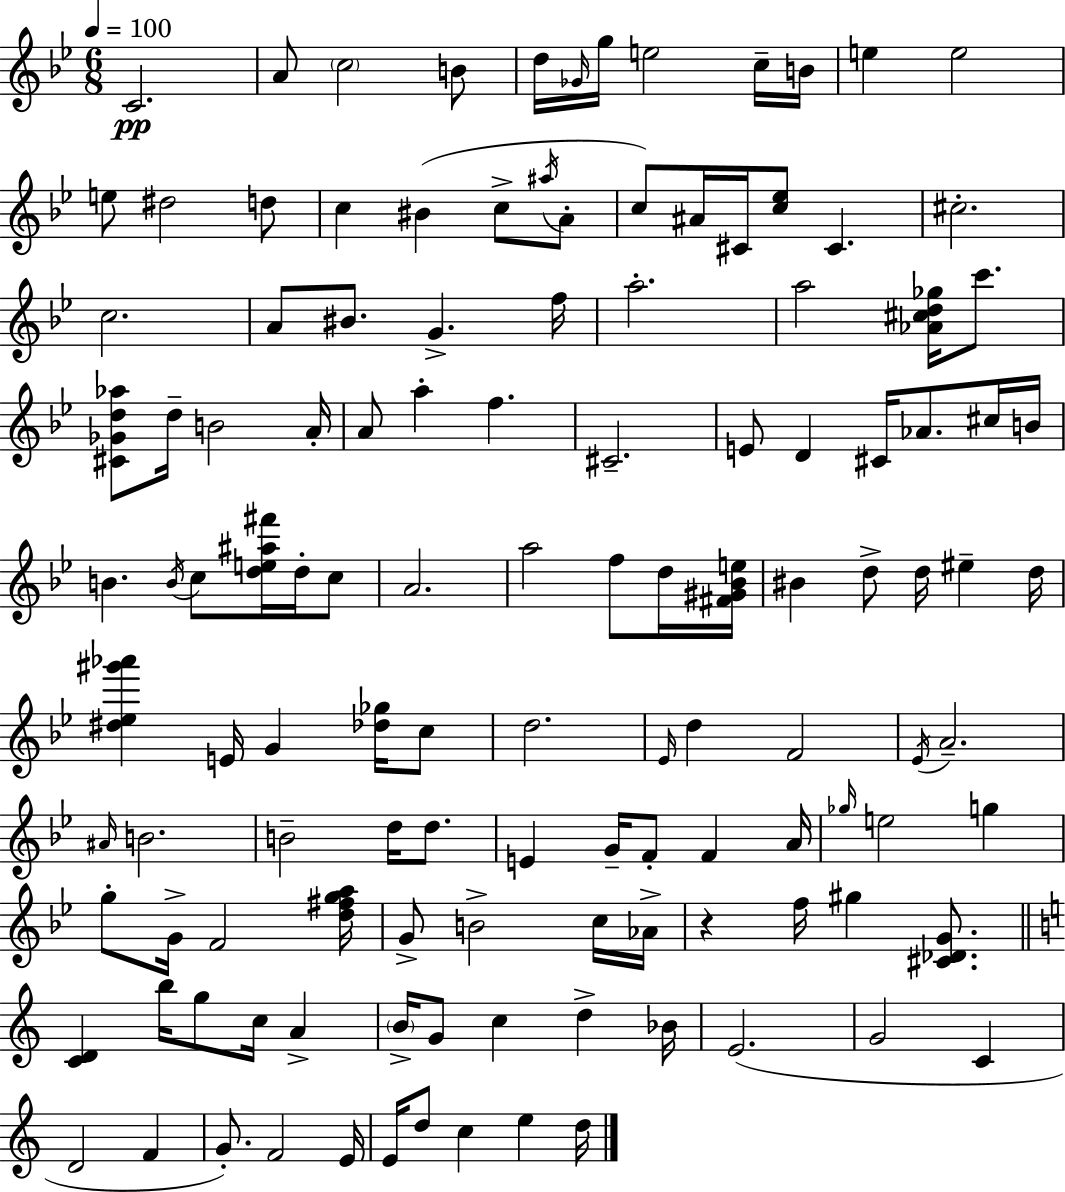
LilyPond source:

{
  \clef treble
  \numericTimeSignature
  \time 6/8
  \key g \minor
  \tempo 4 = 100
  c'2.\pp | a'8 \parenthesize c''2 b'8 | d''16 \grace { ges'16 } g''16 e''2 c''16-- b'16 | e''4 e''2 | \break e''8 dis''2 d''8 | c''4 bis'4( c''8-> \acciaccatura { ais''16 } a'8-. | c''8) ais'16 cis'16 <c'' ees''>8 cis'4. | cis''2.-. | \break c''2. | a'8 bis'8. g'4.-> f''16 | a''2.-. | a''2 <aes' cis'' d'' ges''>16 c'''8. | \break <cis' ges' d'' aes''>8 d''16-- b'2 a'16-. | a'8 a''4-. f''4. | cis'2.-- | e'8 d'4 cis'16 aes'8. cis''16 b'16 | \break b'4. \acciaccatura { b'16 } c''8 <d'' e'' ais'' fis'''>16 d''16-. c''8 | a'2. | a''2 f''8 d''16 <fis' gis' bes' e''>16 | bis'4 d''8-> d''16 eis''4-- d''16 | \break <dis'' ees'' gis''' aes'''>4 e'16 g'4 <des'' ges''>16 c''8 | d''2. | \grace { ees'16 } d''4 f'2 | \acciaccatura { ees'16 } a'2.-- | \break \grace { ais'16 } b'2. | b'2-- d''16 d''8. | e'4 g'16-- f'8-. f'4 a'16 | \grace { ges''16 } e''2 g''4 | \break g''8-. g'16-> f'2 <d'' fis'' g'' a''>16 | g'8-> b'2-> c''16 aes'16-> | r4 f''16 gis''4 <cis' des' g'>8. | \bar "||" \break \key c \major <c' d'>4 b''16 g''8 c''16 a'4-> | \parenthesize b'16-> g'8 c''4 d''4-> bes'16 | e'2.( | g'2 c'4 | \break d'2 f'4 | g'8.-.) f'2 e'16 | e'16 d''8 c''4 e''4 d''16 | \bar "|."
}